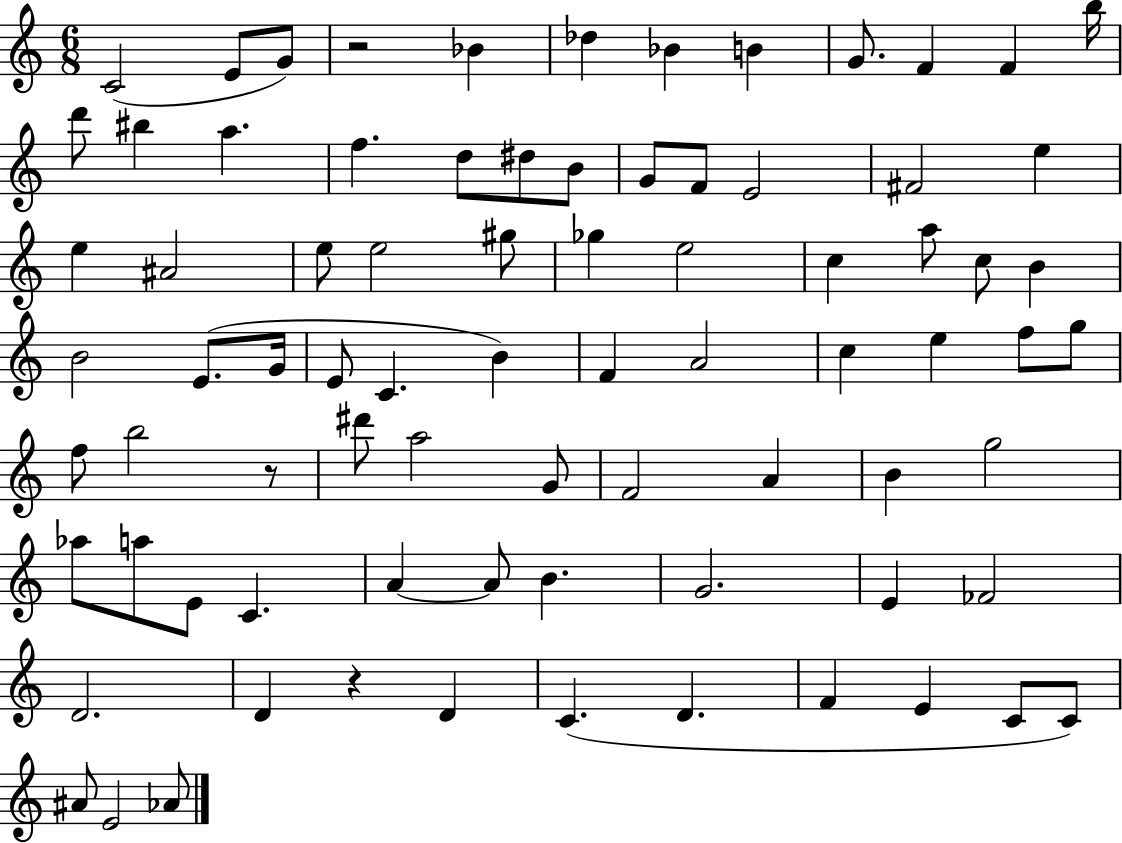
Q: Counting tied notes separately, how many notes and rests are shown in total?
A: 80